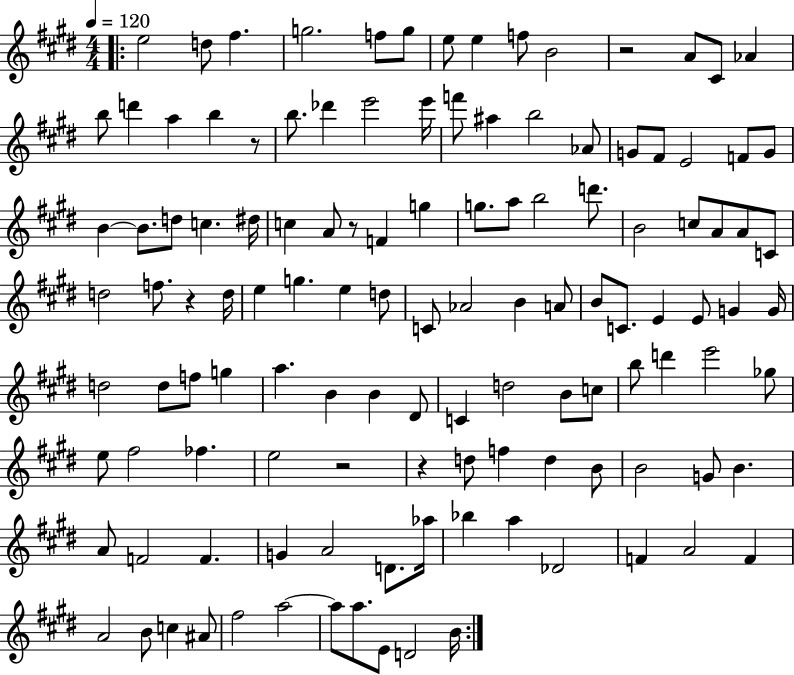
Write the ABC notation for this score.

X:1
T:
M:4/4
L:1/8
Q:1/4=120
K:E
|: e4 =d f3 | =g6 =f =g | e e2 =f B4 | z4 A C _A2 |
b =d'2 a2 b2 z | b3/2 _d'2 e'4 e'/2 | =f' ^a2 b4 _A | =G F E4 =F =G |
B2- B3/2 =d =c3 ^d/2 | =c2 A z =F2 =g2 | =g3/2 a b4 =d'3/2 | B4 =c A A =C |
=d4 =f3/2 z2 =d/2 | e2 =g3 e2 =d | =C _A4 B2 =A | B =C3/2 E2 E =G2 =G/2 |
=d4 =d =f =g2 | a3 B2 B2 D | =C2 =d4 B =c | b =d'2 e'4 _g |
e f4 _f3 | e4 z4 | z2 =d =f2 =d2 B | B4 =G B3 |
A =F4 =F3 | =G2 A4 =D3/2 _a/2 | _b2 a2 _D4 | =F2 A4 =F2 |
A4 B =c2 ^A | f4 a4- | a a3/2 E =D4 B/2 :|